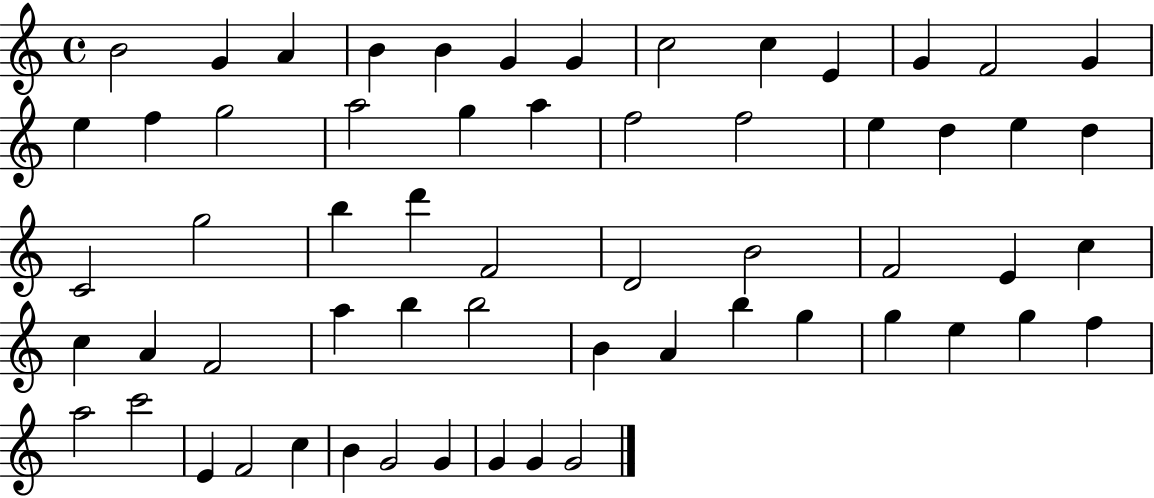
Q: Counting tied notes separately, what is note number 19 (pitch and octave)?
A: A5